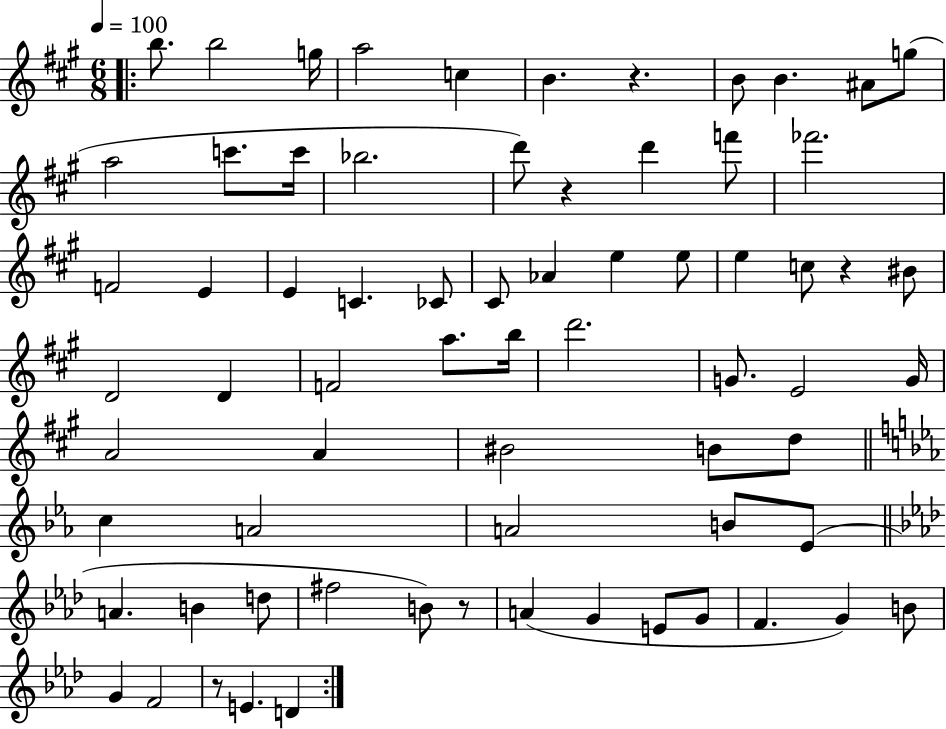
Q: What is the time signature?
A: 6/8